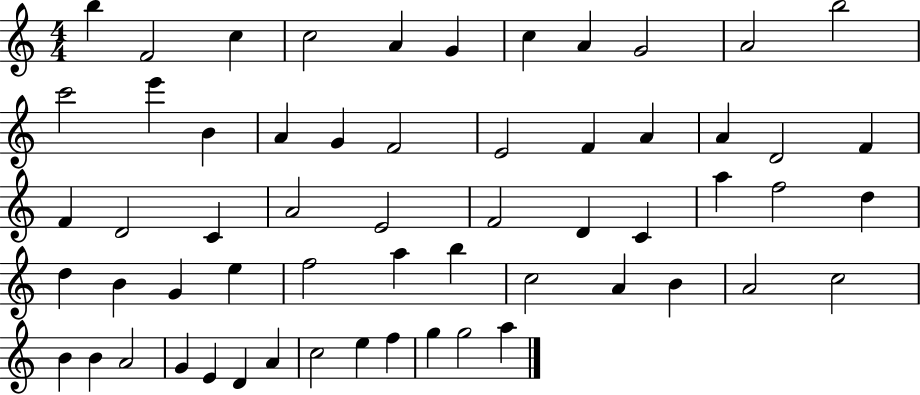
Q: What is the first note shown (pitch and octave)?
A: B5